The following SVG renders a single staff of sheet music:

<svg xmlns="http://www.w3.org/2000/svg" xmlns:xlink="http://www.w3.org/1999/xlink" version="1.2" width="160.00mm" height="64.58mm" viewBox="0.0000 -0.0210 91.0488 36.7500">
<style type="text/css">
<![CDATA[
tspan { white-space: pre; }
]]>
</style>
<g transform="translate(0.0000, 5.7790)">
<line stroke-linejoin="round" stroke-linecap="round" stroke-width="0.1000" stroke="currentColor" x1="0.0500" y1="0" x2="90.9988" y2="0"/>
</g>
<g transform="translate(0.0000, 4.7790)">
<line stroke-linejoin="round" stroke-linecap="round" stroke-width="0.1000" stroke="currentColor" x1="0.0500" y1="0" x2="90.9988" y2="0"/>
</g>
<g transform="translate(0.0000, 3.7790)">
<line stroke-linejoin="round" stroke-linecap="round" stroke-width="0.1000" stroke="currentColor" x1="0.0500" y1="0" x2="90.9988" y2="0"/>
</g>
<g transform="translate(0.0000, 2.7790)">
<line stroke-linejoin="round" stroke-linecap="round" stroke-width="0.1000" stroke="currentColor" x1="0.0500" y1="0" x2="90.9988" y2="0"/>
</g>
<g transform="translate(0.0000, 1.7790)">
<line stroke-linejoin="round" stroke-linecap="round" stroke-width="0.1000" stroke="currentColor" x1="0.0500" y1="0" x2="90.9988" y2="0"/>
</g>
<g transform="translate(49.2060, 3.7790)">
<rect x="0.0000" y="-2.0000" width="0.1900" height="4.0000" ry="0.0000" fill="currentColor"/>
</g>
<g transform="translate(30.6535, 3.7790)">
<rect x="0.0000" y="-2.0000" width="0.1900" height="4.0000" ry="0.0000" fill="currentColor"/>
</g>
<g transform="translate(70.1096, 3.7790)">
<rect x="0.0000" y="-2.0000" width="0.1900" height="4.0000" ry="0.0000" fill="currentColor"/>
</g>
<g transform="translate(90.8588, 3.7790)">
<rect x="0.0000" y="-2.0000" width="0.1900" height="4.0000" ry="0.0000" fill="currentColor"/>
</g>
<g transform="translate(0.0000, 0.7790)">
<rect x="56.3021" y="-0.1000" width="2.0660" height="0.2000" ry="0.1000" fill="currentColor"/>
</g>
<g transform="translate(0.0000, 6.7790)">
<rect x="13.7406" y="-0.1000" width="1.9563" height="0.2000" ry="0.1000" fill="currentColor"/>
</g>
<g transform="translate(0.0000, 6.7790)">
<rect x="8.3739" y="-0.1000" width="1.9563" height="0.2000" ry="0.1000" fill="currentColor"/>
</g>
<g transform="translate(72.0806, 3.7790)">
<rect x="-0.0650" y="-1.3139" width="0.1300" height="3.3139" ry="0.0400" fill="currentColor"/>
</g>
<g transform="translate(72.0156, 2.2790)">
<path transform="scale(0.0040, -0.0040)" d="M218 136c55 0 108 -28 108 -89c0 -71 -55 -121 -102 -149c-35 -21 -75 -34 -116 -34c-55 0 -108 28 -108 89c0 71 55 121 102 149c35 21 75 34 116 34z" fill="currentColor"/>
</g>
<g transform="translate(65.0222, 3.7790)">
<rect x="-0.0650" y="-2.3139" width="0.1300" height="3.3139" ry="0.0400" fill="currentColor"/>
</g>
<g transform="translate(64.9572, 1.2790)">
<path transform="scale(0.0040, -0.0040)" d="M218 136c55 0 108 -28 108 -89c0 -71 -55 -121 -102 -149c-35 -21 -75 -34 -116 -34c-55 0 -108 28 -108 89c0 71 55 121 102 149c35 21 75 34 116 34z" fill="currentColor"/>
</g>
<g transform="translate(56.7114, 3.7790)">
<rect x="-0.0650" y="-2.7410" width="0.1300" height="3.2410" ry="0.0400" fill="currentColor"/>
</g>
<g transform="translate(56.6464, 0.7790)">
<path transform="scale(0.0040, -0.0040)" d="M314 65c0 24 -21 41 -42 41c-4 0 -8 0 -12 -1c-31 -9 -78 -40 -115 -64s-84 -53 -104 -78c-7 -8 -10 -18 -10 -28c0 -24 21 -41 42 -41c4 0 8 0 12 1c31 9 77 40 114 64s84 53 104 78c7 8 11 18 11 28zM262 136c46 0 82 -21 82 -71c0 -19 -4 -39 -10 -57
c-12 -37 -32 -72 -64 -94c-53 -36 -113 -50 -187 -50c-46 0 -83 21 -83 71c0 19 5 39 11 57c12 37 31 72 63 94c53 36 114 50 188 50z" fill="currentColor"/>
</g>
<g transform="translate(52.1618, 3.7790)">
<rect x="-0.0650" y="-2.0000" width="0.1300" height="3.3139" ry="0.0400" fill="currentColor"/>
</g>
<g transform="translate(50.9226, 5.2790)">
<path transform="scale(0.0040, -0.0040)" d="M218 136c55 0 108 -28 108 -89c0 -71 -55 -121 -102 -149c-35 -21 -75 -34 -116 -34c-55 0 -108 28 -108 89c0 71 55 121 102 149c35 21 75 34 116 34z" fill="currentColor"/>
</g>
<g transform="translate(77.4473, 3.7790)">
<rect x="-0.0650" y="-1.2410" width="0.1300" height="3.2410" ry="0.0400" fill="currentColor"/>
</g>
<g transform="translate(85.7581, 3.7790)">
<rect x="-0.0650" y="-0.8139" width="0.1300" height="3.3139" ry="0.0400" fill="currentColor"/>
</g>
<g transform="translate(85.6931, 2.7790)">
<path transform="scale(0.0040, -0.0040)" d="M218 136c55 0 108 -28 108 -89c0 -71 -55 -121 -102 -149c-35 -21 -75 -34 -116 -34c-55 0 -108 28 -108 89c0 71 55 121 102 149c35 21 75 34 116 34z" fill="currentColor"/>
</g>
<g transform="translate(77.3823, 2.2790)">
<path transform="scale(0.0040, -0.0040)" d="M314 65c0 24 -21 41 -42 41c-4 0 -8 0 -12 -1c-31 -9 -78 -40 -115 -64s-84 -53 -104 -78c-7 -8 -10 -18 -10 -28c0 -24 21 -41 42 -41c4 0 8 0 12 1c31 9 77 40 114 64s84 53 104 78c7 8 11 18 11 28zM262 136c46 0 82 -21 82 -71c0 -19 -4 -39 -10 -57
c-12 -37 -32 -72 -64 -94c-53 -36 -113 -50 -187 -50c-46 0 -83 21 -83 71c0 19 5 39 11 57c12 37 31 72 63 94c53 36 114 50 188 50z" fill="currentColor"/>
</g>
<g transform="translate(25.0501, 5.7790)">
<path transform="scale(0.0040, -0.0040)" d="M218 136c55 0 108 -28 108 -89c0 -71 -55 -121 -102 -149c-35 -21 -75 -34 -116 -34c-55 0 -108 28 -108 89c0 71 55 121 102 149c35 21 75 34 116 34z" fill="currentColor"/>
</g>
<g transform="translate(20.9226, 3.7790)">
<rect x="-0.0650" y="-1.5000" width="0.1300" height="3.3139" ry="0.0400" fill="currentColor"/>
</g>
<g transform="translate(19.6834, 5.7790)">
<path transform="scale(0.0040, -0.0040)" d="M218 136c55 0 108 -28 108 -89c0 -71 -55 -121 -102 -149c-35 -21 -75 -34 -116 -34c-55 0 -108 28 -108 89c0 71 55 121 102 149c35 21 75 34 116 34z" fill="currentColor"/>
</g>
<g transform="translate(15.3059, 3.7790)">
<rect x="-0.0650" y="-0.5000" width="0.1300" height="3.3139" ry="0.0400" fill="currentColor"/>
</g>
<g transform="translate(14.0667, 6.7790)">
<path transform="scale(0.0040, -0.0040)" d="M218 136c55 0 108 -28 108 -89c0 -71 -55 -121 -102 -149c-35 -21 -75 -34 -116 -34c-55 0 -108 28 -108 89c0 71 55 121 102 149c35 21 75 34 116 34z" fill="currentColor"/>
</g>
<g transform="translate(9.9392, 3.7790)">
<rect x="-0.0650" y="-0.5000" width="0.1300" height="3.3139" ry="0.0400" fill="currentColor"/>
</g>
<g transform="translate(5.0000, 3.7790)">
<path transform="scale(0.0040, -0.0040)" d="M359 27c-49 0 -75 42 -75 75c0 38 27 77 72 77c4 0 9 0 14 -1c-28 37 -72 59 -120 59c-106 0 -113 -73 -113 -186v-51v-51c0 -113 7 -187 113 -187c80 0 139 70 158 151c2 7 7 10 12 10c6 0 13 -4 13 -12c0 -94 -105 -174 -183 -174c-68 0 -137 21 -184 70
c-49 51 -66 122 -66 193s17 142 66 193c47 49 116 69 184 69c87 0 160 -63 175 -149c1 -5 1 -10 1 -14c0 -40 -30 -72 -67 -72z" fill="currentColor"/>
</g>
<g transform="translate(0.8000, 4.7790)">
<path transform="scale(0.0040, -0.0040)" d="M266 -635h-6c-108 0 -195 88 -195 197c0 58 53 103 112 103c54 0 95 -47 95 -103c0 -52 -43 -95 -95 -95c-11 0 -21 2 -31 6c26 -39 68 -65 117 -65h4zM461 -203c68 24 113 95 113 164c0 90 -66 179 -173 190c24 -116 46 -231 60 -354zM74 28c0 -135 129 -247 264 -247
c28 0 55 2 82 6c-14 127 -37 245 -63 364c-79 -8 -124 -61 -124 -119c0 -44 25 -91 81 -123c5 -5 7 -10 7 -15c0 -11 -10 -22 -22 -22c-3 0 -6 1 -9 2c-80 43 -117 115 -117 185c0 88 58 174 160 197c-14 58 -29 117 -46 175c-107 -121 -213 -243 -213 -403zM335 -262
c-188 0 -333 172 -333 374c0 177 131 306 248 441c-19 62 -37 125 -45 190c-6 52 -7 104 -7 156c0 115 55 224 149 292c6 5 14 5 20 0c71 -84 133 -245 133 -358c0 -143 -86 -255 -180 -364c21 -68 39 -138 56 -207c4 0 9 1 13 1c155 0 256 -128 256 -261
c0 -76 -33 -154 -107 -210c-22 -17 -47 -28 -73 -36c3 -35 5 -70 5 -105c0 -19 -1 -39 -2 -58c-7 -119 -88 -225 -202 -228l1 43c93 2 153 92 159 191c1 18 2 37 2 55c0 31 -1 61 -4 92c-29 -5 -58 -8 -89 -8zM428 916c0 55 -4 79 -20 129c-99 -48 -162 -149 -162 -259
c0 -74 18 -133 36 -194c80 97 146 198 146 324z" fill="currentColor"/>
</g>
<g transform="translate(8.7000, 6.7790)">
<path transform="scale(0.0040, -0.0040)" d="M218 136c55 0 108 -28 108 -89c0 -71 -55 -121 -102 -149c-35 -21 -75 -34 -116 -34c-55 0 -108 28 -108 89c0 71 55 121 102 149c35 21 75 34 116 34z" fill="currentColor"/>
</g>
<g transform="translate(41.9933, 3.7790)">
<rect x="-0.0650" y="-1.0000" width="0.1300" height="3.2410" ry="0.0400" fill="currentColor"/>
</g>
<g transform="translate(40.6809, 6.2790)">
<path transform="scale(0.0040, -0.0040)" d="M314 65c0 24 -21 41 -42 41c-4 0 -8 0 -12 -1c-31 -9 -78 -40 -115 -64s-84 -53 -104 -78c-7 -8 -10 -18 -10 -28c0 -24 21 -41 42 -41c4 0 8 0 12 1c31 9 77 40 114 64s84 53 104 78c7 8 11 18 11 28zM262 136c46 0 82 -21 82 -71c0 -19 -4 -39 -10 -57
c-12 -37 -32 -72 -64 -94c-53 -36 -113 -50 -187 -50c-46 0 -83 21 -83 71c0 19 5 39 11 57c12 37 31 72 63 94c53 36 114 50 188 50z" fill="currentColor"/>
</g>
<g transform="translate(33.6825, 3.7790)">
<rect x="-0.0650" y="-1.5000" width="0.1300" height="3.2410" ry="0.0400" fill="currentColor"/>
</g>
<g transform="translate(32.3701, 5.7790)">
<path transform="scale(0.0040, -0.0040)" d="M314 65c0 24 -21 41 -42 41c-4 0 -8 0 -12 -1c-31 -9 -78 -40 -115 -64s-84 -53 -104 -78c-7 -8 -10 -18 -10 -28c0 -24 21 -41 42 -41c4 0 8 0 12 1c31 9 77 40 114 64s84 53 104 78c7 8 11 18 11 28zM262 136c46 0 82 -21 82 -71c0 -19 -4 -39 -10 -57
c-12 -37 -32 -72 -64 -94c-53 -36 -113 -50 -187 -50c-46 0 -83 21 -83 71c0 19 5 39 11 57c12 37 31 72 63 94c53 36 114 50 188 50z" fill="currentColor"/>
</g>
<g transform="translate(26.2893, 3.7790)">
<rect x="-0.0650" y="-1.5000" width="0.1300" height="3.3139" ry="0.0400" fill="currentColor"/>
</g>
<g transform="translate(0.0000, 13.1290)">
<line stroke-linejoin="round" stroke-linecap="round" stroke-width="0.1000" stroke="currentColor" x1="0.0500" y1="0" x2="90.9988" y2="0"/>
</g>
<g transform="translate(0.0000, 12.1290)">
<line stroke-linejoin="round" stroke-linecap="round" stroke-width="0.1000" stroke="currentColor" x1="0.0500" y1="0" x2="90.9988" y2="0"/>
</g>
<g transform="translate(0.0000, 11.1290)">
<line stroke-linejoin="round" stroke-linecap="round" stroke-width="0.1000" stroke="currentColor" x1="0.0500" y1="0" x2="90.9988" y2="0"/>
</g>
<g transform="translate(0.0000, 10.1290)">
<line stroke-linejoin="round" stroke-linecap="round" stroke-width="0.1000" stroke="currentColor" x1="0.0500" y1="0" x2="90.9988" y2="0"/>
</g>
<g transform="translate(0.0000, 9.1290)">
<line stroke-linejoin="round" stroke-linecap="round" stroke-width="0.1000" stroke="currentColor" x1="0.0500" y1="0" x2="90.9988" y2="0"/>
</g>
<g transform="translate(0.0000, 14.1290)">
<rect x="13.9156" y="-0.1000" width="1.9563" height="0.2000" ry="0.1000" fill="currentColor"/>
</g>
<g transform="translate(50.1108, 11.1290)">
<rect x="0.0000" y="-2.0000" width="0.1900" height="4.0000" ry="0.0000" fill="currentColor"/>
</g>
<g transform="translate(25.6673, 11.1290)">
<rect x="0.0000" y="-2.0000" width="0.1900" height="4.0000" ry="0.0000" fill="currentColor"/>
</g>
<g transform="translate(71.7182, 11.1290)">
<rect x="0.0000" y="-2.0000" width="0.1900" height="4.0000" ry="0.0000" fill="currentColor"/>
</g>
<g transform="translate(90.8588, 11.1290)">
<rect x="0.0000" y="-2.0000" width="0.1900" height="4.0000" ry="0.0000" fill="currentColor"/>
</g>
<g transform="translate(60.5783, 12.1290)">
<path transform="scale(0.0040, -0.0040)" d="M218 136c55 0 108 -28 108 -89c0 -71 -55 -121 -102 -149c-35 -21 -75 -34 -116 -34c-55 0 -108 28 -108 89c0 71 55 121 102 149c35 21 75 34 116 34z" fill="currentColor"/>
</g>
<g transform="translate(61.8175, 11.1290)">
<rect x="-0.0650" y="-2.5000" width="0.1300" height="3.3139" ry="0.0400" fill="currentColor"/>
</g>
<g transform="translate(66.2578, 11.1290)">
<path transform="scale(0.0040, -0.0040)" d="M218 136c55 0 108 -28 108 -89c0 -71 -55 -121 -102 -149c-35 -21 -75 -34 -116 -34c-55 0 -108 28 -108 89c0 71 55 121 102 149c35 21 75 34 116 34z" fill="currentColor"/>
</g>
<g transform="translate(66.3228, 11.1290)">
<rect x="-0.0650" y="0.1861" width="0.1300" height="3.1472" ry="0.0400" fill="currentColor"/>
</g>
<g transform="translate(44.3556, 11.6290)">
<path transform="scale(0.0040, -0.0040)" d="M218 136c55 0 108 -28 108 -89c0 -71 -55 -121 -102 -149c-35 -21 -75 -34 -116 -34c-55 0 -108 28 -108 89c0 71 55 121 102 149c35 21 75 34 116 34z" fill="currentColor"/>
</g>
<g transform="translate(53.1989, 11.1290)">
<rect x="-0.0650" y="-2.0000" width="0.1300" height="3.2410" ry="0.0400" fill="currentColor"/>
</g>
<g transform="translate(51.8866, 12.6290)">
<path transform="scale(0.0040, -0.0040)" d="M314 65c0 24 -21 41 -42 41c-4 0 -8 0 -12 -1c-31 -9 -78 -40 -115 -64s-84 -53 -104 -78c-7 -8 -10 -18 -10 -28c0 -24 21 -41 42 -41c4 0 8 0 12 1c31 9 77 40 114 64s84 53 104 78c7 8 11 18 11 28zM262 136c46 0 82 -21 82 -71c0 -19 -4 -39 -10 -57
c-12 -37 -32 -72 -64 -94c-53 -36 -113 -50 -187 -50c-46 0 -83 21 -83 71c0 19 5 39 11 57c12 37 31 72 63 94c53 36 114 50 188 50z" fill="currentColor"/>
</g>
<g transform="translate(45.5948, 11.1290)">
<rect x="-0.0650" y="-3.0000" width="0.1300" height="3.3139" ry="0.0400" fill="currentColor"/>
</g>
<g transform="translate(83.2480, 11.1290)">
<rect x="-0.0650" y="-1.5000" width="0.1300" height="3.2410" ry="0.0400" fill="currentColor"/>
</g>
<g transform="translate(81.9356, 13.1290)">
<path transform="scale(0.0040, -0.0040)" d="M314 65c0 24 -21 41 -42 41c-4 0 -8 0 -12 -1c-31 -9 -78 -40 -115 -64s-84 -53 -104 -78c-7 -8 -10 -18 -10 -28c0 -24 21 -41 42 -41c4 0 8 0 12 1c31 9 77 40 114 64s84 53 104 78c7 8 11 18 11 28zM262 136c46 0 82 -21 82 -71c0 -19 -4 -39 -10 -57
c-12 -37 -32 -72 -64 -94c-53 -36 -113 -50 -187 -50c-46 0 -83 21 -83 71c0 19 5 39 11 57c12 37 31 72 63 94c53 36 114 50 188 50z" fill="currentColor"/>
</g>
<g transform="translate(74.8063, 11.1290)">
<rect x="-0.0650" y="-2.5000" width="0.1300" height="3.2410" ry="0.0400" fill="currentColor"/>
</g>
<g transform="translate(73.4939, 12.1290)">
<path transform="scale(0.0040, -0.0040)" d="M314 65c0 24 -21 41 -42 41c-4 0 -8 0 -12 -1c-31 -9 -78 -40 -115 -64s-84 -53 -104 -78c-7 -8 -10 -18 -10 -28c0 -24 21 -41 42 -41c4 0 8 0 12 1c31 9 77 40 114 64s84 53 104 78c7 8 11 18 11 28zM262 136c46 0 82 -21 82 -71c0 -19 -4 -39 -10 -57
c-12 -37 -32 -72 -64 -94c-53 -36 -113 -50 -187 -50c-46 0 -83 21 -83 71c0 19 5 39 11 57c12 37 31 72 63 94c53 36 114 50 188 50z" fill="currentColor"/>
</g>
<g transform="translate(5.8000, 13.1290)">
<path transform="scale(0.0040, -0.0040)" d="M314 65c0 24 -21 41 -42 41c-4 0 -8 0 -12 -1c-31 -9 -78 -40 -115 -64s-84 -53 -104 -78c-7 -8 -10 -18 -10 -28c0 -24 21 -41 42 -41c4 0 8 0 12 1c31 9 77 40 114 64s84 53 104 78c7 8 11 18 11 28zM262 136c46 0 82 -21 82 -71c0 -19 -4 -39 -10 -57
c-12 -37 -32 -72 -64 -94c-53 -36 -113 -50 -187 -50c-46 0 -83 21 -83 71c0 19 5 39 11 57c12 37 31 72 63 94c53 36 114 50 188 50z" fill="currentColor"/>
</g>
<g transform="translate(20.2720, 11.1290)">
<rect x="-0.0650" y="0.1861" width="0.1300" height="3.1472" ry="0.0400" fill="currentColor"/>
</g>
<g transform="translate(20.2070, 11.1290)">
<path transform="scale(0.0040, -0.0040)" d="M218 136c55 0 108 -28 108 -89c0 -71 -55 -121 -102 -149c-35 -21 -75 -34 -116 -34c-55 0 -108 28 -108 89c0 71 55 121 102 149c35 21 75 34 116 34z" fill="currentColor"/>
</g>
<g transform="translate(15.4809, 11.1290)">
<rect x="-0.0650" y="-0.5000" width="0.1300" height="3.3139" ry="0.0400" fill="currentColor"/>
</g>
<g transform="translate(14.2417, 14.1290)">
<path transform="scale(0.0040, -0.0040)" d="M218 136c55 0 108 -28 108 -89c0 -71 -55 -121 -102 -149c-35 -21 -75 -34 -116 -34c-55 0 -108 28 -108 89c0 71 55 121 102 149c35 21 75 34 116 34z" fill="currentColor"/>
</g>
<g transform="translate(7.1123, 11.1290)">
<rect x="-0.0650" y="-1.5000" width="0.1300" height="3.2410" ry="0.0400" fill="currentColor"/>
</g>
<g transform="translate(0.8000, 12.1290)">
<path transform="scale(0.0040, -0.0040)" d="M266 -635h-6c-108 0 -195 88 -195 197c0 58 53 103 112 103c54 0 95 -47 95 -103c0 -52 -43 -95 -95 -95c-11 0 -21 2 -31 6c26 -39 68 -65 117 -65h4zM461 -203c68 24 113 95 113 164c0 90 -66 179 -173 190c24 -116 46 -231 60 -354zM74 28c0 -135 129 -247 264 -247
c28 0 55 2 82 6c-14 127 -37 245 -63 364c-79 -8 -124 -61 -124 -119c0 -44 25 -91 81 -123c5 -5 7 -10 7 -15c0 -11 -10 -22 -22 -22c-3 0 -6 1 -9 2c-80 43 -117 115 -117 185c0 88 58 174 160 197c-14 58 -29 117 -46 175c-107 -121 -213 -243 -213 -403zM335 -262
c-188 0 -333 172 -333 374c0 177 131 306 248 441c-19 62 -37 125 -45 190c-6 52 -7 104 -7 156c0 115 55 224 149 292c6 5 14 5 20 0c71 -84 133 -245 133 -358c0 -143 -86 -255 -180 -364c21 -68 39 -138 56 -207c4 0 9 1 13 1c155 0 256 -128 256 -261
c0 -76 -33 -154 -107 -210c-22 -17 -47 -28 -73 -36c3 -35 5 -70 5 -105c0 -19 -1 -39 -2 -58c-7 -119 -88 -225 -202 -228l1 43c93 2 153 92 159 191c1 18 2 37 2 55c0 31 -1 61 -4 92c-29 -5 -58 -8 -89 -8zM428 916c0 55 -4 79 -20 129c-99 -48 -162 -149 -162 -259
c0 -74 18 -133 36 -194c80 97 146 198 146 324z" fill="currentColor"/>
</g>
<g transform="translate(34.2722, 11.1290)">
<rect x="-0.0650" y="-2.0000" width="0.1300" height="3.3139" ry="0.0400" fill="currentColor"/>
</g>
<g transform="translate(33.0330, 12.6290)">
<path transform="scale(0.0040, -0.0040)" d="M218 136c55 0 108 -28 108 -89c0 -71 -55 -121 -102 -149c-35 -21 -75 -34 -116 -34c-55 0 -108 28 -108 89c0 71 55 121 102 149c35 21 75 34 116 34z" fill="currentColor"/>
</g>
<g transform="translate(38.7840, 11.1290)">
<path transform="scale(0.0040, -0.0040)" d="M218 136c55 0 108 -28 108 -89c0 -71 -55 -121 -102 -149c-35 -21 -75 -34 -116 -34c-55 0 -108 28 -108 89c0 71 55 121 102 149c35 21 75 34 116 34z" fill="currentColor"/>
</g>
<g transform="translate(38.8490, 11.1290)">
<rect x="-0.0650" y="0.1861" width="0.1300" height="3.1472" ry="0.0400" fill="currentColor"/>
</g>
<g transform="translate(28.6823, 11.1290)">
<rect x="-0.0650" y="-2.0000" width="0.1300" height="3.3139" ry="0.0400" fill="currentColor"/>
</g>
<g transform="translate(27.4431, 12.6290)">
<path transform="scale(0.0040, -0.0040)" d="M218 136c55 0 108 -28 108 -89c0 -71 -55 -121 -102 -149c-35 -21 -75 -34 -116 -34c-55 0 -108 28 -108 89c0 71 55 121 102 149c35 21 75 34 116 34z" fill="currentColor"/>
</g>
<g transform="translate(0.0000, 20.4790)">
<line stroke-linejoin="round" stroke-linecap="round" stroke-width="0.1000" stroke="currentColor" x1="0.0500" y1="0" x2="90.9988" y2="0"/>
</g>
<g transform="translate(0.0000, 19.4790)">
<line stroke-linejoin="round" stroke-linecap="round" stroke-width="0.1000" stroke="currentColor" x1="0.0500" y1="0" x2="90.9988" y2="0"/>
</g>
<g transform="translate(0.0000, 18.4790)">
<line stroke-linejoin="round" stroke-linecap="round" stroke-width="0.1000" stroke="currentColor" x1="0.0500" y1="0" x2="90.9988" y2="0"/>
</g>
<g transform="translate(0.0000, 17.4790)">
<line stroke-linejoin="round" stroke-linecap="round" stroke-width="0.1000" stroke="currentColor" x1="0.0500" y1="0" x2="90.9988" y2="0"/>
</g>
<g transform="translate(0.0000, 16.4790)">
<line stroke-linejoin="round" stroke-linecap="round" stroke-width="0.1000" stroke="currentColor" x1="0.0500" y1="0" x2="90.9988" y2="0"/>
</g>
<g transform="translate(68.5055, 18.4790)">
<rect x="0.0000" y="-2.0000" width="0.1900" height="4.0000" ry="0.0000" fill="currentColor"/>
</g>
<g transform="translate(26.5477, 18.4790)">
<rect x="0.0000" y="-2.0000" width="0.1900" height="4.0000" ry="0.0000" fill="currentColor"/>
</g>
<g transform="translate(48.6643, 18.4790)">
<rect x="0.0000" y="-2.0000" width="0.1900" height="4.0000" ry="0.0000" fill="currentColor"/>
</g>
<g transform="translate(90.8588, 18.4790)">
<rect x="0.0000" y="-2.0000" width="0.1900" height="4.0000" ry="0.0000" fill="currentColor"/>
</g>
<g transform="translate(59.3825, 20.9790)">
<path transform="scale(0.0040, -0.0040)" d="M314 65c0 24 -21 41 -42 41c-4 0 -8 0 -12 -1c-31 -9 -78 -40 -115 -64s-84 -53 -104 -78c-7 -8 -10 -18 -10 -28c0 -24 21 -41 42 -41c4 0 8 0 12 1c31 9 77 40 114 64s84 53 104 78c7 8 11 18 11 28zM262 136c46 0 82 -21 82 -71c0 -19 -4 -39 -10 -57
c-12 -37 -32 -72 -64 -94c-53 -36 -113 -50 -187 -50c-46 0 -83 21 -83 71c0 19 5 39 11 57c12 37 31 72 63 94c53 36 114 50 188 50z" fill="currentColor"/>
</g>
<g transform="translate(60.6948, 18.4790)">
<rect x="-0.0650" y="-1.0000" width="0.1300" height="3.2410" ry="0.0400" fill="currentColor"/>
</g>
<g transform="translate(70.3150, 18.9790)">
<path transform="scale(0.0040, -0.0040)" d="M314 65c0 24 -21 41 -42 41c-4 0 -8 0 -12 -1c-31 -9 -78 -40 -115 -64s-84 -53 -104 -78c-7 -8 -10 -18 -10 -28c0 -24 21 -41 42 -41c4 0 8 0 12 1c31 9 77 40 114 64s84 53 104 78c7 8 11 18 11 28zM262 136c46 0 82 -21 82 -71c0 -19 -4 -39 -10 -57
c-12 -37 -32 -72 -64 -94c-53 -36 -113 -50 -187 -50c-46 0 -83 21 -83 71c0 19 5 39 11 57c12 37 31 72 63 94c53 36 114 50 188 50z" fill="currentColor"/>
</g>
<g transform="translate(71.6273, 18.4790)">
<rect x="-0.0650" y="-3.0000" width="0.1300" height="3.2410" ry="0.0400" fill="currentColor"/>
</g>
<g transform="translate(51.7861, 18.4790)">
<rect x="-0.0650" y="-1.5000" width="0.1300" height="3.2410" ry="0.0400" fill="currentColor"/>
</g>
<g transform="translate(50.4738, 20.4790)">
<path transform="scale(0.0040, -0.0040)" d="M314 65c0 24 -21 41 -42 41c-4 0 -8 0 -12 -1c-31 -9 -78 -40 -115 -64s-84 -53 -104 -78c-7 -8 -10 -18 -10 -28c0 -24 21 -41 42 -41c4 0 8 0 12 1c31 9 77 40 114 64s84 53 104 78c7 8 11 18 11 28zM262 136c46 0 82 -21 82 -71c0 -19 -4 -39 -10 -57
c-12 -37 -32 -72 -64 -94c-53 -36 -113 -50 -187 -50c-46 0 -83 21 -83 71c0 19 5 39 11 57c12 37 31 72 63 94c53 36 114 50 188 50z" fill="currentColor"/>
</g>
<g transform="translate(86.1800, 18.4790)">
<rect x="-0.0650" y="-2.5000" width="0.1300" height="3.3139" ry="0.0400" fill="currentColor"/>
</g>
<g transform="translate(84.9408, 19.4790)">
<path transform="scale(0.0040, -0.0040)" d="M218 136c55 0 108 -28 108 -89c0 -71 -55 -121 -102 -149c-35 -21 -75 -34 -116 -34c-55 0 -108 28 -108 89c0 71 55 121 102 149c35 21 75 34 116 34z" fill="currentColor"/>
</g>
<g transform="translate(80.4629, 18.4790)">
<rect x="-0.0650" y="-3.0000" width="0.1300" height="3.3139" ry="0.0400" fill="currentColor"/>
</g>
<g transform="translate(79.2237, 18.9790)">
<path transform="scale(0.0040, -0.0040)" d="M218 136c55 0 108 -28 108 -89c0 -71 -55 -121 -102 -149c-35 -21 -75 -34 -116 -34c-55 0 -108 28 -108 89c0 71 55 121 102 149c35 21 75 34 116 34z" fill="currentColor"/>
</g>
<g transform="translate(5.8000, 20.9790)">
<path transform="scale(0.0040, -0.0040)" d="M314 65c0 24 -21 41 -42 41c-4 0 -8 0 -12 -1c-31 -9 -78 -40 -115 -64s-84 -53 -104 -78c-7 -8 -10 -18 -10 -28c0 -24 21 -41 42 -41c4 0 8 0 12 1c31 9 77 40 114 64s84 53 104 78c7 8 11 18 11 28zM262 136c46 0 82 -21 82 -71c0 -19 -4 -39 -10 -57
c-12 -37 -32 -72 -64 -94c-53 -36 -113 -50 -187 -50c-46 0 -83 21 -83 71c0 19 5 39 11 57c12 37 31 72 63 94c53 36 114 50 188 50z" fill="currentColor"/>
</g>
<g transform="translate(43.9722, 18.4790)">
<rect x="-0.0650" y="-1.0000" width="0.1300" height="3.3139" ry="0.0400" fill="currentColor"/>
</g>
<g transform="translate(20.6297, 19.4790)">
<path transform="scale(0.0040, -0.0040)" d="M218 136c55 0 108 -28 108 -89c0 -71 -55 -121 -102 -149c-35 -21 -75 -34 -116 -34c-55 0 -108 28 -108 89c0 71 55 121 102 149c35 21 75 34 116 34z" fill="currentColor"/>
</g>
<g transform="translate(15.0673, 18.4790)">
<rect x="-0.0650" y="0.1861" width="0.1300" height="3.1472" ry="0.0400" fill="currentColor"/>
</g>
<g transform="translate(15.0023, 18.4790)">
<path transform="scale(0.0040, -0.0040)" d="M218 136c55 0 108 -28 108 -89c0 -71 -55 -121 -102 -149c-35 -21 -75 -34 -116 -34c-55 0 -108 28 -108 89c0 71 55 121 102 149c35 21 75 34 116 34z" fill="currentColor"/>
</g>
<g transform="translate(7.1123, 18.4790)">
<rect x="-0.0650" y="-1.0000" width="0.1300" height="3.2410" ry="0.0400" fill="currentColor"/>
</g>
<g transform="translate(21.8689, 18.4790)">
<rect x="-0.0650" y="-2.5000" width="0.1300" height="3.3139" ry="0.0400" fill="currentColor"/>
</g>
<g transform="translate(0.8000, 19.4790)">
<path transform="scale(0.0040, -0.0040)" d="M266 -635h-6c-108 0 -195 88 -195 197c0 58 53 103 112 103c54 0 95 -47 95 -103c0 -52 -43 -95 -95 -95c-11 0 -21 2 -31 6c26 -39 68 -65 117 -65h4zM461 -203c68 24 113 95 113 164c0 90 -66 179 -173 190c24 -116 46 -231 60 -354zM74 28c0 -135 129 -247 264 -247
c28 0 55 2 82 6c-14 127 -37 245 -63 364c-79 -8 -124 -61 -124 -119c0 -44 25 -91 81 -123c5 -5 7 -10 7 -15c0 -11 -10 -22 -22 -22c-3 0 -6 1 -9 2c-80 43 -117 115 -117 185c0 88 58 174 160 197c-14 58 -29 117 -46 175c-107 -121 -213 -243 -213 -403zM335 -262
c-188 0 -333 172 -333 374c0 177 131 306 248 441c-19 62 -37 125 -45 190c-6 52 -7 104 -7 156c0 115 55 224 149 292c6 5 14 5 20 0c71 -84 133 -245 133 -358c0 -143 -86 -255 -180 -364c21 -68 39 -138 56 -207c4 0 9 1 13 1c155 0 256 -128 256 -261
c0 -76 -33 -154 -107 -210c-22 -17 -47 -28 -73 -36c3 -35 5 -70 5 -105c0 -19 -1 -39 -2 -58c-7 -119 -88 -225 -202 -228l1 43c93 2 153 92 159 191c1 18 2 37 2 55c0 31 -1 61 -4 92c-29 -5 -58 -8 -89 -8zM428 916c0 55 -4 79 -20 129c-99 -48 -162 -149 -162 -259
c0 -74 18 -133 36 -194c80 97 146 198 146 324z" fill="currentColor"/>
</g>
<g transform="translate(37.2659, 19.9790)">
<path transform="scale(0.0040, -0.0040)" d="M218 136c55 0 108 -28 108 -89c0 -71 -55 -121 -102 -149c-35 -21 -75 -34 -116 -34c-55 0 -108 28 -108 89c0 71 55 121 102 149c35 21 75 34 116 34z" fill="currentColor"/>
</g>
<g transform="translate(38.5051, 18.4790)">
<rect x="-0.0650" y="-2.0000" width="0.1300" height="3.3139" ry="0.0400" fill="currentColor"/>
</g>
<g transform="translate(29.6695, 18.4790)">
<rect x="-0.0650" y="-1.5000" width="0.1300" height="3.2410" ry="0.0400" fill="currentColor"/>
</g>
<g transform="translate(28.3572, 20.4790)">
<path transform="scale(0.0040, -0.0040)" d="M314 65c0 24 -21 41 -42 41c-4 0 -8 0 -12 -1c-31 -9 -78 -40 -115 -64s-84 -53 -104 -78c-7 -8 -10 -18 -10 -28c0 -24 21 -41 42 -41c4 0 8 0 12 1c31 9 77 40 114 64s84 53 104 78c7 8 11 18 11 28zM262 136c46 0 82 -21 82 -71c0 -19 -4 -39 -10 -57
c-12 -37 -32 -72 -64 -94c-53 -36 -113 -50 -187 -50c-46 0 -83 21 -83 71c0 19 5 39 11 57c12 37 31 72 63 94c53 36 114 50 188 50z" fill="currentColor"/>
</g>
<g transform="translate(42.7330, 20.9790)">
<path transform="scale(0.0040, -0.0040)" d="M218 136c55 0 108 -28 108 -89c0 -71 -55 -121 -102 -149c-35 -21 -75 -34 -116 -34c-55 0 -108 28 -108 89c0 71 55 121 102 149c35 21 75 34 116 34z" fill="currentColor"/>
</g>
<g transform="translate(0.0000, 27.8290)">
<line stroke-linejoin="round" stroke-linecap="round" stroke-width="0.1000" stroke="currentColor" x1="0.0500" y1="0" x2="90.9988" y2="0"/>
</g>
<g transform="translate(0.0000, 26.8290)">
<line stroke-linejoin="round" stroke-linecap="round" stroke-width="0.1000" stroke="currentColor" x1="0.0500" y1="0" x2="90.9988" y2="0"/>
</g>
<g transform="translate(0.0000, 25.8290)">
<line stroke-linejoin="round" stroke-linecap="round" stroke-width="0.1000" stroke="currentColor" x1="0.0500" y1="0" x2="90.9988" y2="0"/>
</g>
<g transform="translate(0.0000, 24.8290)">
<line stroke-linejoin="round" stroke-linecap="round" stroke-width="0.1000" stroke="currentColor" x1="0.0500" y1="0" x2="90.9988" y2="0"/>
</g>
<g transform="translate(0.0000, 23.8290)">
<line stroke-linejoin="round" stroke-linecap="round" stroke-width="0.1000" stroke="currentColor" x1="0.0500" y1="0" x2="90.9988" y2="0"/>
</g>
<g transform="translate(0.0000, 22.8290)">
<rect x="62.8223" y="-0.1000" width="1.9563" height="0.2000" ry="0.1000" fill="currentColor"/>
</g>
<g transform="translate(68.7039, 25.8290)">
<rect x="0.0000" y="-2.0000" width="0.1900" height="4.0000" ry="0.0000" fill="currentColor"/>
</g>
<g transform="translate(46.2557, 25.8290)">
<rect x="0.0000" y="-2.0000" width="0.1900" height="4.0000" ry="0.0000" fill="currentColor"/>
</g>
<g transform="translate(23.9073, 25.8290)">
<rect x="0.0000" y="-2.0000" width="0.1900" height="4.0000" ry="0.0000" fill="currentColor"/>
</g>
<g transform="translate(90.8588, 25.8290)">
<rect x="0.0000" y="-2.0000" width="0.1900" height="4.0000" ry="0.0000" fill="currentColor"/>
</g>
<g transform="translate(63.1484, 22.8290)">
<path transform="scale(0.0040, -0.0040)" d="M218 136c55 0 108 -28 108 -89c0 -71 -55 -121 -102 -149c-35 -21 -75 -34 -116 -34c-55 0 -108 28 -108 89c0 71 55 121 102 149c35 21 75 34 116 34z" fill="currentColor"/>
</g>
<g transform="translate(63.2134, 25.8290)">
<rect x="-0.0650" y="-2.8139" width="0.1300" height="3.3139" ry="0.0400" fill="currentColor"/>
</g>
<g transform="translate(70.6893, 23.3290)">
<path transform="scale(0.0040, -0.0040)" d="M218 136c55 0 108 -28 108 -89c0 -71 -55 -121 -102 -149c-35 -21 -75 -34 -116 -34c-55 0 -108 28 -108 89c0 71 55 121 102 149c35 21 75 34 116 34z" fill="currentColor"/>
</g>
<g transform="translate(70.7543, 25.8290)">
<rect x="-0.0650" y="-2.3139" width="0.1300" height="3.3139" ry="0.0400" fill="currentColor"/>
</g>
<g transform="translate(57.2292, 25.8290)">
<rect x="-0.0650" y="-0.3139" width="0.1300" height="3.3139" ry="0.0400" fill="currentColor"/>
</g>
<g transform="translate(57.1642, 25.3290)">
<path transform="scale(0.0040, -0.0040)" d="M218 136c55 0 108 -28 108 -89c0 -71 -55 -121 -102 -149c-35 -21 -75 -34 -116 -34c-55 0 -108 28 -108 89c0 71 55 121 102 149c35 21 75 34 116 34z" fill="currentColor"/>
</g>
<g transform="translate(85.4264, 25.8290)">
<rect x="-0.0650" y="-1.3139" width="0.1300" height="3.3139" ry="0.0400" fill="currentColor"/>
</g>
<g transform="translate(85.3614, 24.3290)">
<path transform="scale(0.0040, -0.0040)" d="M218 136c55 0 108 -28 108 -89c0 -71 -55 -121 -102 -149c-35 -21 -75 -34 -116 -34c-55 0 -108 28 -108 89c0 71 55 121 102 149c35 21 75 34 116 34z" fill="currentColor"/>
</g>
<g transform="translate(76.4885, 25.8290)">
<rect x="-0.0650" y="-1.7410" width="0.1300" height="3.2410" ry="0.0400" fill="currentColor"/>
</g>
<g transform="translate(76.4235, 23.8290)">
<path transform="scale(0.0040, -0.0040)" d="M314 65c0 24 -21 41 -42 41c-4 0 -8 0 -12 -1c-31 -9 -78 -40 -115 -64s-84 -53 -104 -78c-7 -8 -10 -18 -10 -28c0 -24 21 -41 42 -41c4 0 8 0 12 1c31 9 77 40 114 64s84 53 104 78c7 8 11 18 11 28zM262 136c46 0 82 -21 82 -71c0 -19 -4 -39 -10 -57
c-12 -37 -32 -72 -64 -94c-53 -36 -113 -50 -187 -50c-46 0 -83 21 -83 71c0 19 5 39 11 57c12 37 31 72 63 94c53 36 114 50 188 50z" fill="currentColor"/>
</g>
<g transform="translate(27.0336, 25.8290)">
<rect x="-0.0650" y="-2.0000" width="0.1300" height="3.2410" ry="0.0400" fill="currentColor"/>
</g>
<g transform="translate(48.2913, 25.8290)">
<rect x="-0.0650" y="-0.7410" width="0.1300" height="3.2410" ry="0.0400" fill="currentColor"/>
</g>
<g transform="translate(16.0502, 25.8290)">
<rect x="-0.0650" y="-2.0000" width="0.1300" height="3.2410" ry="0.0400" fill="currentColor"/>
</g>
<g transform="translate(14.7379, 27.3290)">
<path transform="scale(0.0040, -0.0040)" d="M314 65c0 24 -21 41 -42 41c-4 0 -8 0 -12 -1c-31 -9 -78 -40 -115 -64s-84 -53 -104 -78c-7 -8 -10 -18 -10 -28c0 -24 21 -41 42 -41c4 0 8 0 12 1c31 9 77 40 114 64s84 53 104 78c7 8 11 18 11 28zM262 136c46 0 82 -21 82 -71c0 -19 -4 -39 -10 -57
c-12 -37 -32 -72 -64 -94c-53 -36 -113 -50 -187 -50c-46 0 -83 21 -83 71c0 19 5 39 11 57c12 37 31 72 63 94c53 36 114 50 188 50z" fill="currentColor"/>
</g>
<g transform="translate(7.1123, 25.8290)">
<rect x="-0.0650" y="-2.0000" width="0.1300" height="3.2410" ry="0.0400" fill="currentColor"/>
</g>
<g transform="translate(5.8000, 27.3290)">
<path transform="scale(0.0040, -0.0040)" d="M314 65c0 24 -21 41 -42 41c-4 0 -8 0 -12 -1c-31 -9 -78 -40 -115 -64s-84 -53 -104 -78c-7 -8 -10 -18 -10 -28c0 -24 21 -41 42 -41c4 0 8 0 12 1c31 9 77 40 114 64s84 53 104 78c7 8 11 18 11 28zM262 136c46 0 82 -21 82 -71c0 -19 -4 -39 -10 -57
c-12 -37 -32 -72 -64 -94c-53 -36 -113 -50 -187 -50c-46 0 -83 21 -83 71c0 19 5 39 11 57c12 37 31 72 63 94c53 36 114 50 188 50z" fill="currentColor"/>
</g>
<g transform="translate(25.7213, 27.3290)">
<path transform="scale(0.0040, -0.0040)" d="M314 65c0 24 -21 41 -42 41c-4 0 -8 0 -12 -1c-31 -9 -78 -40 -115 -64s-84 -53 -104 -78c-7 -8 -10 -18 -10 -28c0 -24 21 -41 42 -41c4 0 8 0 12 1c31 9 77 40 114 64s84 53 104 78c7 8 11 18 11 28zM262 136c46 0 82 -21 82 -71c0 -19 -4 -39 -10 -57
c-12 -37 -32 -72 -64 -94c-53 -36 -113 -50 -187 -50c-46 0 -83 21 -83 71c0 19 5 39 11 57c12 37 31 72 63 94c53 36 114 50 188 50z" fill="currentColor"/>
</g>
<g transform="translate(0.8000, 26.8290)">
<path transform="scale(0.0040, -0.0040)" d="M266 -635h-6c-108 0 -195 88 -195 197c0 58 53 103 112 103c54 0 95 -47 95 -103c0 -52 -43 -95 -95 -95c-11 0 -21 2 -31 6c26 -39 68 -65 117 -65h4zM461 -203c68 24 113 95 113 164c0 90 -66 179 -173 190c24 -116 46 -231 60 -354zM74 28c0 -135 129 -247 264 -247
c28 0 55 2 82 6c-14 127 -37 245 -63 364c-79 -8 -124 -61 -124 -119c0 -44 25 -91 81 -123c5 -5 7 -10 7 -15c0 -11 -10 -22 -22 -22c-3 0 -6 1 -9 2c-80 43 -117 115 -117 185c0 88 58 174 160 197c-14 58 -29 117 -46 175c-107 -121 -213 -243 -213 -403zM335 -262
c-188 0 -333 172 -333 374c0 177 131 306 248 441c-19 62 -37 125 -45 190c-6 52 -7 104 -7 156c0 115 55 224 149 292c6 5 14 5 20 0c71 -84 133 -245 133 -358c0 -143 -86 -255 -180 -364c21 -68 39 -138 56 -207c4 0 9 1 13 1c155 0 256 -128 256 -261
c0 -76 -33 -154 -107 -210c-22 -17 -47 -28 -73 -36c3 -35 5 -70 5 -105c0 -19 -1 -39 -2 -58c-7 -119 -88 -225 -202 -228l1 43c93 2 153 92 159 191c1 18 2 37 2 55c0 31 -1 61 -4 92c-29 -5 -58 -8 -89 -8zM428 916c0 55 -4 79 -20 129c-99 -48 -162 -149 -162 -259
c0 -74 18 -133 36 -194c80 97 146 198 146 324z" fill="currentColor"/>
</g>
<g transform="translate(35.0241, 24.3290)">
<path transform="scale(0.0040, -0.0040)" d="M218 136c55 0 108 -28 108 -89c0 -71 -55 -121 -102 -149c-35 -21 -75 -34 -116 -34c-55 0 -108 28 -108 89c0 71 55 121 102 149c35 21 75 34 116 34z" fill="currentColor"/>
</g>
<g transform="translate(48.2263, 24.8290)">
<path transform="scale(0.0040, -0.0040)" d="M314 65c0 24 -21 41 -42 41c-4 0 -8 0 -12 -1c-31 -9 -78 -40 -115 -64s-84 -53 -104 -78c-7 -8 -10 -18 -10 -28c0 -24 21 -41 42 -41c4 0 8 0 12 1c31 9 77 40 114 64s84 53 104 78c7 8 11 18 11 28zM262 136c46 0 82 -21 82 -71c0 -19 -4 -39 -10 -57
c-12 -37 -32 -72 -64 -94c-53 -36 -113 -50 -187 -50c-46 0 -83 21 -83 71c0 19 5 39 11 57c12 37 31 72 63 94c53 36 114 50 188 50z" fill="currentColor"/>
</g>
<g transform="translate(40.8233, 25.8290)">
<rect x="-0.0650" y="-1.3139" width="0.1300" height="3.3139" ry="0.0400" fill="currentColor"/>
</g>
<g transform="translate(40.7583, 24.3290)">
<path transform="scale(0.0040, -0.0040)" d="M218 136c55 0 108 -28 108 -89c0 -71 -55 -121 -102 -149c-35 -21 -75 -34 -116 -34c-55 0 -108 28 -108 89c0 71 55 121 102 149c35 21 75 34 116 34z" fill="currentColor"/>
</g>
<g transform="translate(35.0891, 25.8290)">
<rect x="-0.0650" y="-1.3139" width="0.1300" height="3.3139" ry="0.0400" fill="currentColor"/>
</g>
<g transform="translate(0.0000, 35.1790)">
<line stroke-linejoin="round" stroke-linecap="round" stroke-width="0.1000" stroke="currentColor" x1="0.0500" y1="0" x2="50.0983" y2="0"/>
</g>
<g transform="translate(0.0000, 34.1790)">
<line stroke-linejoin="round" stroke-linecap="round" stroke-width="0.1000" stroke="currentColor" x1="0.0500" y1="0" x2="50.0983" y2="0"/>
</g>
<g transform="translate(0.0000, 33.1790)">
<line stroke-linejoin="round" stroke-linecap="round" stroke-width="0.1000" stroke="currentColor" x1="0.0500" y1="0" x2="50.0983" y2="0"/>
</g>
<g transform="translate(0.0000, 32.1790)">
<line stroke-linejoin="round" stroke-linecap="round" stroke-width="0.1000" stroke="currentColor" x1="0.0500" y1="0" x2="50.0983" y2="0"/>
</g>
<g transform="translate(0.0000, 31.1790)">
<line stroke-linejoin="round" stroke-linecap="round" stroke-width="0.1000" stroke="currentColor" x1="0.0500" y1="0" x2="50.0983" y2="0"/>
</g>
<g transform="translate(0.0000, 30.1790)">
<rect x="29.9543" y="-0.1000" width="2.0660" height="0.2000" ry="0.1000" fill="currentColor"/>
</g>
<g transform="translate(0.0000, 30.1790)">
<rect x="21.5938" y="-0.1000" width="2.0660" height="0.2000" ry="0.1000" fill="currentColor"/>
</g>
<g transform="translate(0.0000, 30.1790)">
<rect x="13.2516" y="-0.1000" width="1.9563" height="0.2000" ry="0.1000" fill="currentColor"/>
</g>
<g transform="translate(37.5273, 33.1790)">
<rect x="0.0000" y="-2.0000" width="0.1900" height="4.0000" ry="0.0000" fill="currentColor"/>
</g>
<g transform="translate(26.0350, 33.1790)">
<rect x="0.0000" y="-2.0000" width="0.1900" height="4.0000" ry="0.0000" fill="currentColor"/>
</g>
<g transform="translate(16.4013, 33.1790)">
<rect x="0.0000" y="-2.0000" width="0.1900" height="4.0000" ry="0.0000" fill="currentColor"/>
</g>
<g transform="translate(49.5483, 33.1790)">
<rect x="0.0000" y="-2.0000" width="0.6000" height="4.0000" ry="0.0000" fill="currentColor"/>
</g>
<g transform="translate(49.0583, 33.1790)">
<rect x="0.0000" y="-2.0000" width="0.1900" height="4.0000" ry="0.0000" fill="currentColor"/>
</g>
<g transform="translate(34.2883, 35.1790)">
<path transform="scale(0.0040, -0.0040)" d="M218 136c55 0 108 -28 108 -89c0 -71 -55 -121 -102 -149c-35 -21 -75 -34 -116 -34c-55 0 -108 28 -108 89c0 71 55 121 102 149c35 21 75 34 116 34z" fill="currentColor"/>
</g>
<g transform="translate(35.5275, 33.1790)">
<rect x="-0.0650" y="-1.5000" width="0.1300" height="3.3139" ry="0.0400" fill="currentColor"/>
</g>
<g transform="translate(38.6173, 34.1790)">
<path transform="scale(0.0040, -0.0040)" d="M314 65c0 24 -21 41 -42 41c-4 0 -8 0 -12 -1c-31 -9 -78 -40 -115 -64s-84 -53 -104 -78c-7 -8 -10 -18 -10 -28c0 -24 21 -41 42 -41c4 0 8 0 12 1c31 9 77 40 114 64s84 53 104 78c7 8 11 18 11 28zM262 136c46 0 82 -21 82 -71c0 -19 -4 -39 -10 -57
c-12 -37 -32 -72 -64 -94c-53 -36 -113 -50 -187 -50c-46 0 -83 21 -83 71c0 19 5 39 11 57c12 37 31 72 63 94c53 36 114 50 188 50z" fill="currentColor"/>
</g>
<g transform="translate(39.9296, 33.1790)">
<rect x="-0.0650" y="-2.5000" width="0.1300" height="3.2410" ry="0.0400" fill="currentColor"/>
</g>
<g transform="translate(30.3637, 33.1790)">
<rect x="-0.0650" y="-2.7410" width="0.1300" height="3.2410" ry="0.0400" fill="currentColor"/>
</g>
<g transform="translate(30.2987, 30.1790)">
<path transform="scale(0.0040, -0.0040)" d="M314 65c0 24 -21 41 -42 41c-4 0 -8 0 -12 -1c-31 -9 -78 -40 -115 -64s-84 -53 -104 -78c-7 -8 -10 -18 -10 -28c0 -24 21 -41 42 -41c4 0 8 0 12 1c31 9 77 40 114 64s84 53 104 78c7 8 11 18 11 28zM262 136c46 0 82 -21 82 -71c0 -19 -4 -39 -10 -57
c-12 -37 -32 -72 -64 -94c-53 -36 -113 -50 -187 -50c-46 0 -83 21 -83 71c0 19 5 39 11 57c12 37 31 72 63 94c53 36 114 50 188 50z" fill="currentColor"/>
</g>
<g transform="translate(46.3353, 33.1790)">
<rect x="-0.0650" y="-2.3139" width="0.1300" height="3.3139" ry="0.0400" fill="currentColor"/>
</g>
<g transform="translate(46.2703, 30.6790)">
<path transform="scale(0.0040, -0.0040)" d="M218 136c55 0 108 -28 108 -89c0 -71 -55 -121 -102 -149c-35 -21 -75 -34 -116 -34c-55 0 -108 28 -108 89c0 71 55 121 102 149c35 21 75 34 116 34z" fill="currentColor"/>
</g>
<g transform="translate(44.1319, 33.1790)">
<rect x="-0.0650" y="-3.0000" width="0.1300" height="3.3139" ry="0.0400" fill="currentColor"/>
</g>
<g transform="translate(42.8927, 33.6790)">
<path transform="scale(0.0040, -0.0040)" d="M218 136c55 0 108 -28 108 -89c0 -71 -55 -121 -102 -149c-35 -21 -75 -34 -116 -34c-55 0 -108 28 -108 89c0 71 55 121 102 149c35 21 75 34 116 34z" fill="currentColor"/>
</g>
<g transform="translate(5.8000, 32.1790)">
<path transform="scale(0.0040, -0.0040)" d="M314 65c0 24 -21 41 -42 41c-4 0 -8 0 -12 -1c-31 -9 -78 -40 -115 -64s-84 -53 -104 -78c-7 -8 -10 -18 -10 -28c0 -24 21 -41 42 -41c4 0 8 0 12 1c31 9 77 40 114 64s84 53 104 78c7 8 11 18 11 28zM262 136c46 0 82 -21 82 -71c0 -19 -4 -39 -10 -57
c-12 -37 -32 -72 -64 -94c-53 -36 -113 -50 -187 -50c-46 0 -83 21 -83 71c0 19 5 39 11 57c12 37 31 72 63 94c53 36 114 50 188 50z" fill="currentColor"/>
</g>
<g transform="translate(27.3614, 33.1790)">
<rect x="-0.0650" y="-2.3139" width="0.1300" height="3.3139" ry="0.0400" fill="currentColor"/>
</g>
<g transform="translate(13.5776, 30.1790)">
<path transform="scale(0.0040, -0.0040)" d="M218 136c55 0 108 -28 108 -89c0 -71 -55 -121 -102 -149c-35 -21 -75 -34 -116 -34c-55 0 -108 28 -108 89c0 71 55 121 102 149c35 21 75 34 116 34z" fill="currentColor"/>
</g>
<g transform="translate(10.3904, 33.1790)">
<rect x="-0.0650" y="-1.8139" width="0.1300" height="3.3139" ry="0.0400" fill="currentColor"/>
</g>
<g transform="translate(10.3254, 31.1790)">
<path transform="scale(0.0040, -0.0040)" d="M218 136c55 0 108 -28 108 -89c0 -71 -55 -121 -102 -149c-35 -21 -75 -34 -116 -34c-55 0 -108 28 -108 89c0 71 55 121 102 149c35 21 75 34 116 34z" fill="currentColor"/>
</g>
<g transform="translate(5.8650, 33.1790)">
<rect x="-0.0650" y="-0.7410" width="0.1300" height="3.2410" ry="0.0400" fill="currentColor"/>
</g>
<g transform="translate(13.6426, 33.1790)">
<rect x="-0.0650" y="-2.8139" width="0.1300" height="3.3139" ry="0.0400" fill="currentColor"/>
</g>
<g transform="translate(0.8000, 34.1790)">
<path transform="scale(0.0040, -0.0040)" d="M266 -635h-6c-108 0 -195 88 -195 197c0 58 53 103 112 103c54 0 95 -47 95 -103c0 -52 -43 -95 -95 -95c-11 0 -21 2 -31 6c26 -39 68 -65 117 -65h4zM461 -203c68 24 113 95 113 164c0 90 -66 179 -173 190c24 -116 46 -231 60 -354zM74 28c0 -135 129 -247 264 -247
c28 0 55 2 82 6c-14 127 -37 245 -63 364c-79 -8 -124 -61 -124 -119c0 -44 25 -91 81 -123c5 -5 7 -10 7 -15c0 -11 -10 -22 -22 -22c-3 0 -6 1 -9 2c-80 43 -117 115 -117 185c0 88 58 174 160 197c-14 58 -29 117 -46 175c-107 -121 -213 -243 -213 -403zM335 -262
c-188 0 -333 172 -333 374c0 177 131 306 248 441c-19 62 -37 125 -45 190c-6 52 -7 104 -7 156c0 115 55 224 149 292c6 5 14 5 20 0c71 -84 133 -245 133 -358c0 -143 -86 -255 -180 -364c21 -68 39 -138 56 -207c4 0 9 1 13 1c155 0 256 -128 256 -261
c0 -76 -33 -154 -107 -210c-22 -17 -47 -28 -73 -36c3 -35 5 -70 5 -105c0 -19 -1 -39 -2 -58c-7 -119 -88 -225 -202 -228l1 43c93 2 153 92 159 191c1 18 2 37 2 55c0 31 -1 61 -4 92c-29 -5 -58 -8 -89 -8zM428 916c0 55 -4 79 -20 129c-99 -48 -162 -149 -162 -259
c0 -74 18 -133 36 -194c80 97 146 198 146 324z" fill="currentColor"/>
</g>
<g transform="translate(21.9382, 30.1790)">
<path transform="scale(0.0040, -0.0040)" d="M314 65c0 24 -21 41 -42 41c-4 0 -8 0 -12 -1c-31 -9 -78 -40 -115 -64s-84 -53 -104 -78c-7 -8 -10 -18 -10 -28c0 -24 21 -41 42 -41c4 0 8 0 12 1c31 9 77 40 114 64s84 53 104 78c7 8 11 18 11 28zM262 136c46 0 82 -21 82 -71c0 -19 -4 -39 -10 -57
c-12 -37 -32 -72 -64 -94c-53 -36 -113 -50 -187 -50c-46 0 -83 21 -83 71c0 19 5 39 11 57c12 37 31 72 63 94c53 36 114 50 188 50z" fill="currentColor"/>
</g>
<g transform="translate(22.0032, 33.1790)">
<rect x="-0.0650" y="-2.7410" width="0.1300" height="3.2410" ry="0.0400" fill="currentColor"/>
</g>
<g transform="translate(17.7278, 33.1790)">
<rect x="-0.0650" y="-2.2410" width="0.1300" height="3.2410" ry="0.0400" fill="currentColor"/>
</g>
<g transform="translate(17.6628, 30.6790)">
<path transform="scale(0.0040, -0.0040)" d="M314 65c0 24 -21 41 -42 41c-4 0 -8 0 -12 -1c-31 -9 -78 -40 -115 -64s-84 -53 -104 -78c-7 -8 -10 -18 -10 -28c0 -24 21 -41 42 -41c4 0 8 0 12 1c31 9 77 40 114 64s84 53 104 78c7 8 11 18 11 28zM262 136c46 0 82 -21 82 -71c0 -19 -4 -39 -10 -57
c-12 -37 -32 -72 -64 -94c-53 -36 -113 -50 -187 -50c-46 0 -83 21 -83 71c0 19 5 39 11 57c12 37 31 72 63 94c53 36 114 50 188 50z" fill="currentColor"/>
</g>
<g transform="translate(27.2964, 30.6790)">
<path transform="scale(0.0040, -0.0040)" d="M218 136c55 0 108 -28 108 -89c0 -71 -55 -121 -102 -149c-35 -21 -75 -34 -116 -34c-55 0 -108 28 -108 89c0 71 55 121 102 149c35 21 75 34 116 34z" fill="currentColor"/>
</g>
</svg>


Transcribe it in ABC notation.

X:1
T:
M:C
L:1/8
K:C
C2 C2 E2 E2 | E4 D4 | F2 a4 g2 | e2 e4 d2 |
E4 C2 B2 | F2 F2 B2 A2 | F4 G2 B2 | G4 E4 |
D4 B2 G2 | E4 F2 D2 | E4 D4 | A4 A2 G2 |
F4 F4 | F4 e2 e2 | d4 c2 a2 | g2 f4 e2 |
d4 f2 a2 | g4 a4 | g2 a4 E2 | G4 A2 g2 |]